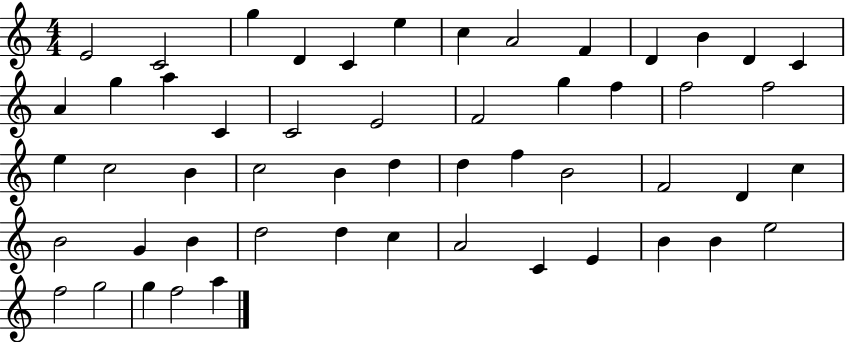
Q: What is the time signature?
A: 4/4